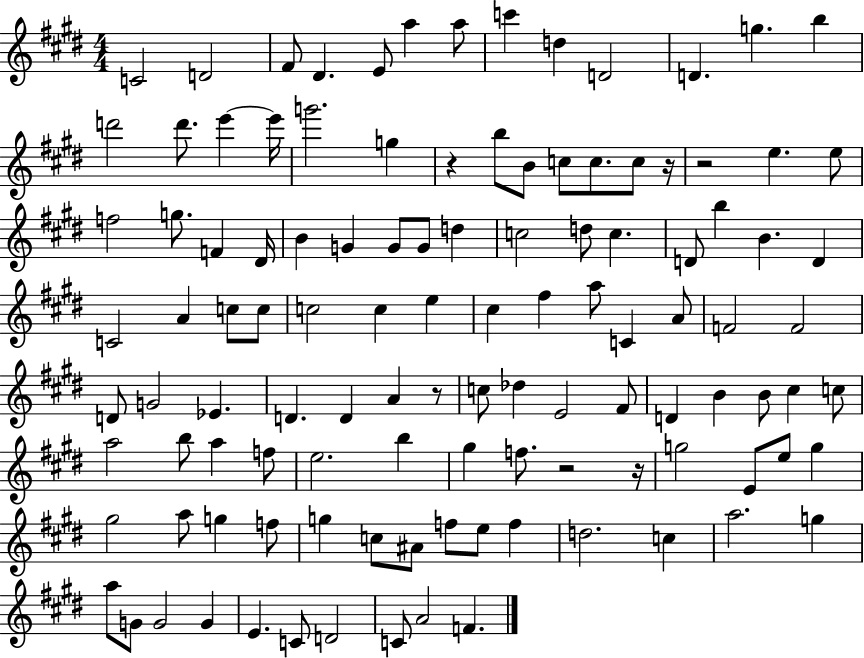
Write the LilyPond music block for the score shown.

{
  \clef treble
  \numericTimeSignature
  \time 4/4
  \key e \major
  c'2 d'2 | fis'8 dis'4. e'8 a''4 a''8 | c'''4 d''4 d'2 | d'4. g''4. b''4 | \break d'''2 d'''8. e'''4~ e'''16 | g'''2. g''4 | r4 b''8 b'8 c''8 c''8. c''8 r16 | r2 e''4. e''8 | \break f''2 g''8. f'4 dis'16 | b'4 g'4 g'8 g'8 d''4 | c''2 d''8 c''4. | d'8 b''4 b'4. d'4 | \break c'2 a'4 c''8 c''8 | c''2 c''4 e''4 | cis''4 fis''4 a''8 c'4 a'8 | f'2 f'2 | \break d'8 g'2 ees'4. | d'4. d'4 a'4 r8 | c''8 des''4 e'2 fis'8 | d'4 b'4 b'8 cis''4 c''8 | \break a''2 b''8 a''4 f''8 | e''2. b''4 | gis''4 f''8. r2 r16 | g''2 e'8 e''8 g''4 | \break gis''2 a''8 g''4 f''8 | g''4 c''8 ais'8 f''8 e''8 f''4 | d''2. c''4 | a''2. g''4 | \break a''8 g'8 g'2 g'4 | e'4. c'8 d'2 | c'8 a'2 f'4. | \bar "|."
}